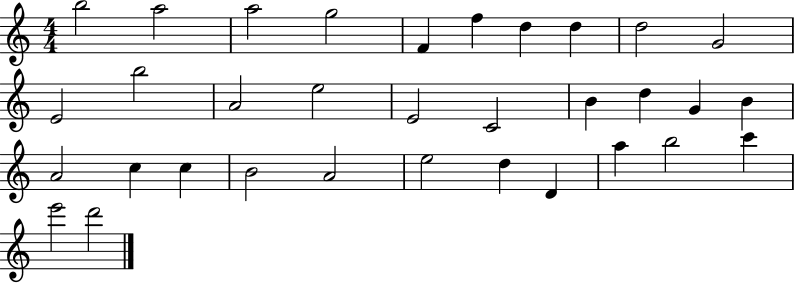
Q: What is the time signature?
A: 4/4